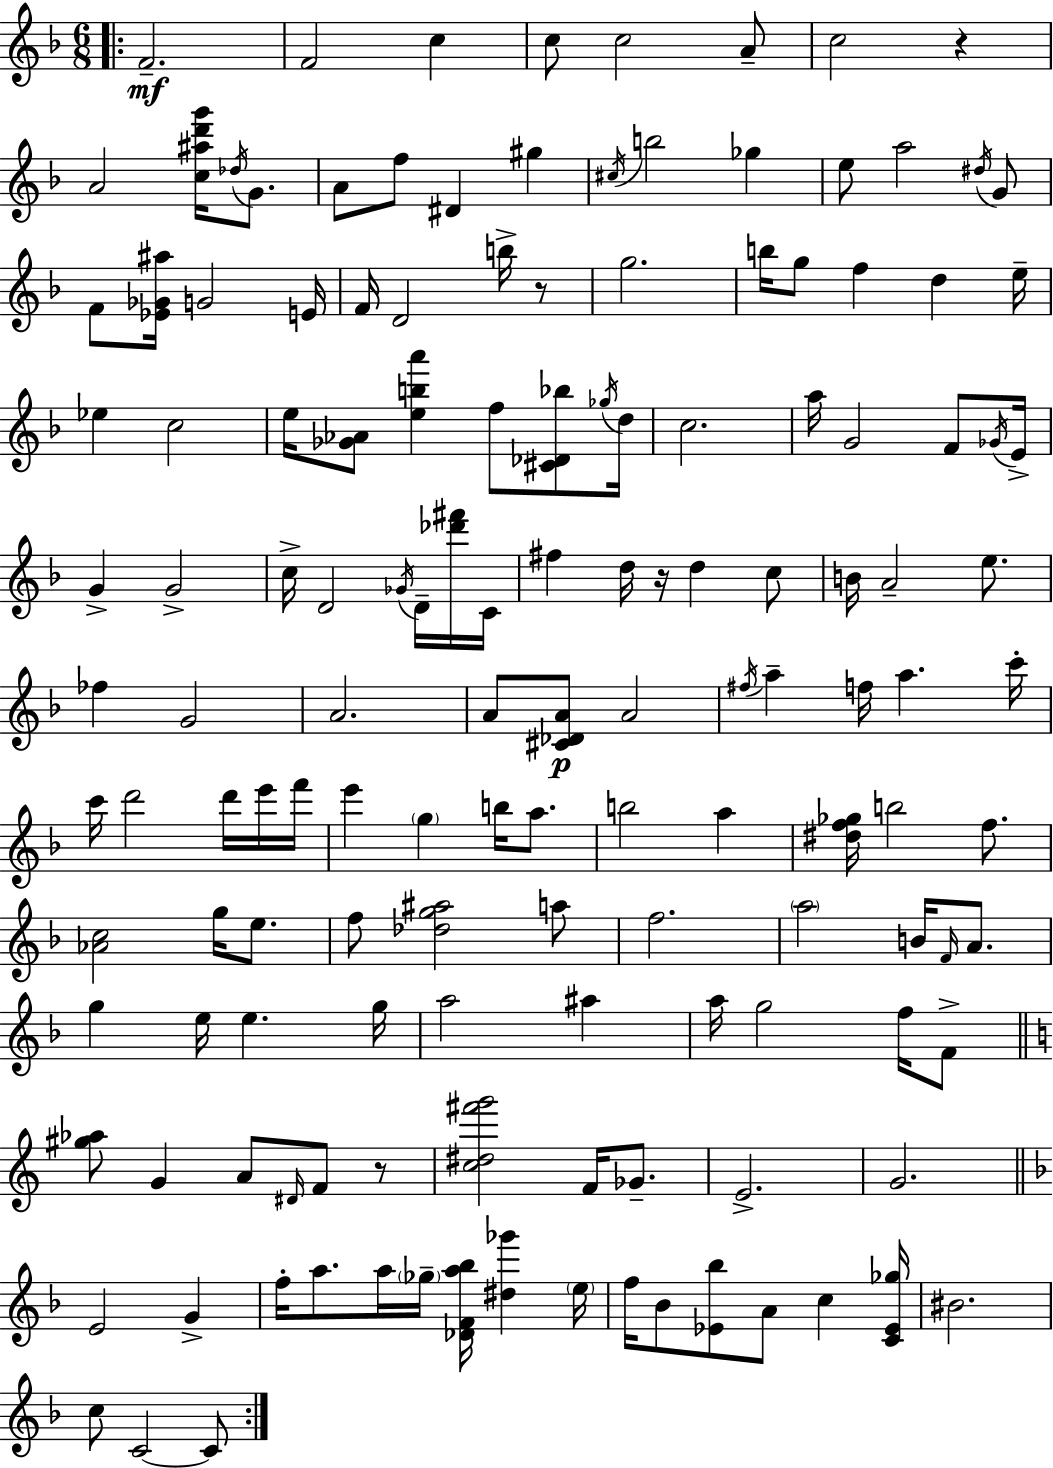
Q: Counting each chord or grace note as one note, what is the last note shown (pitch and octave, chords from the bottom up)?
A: C4